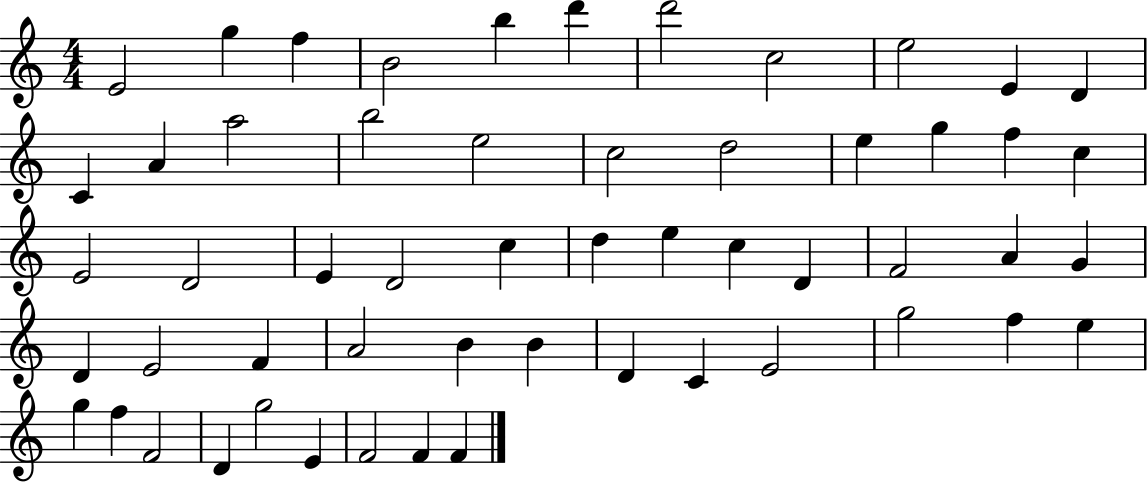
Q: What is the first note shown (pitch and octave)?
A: E4